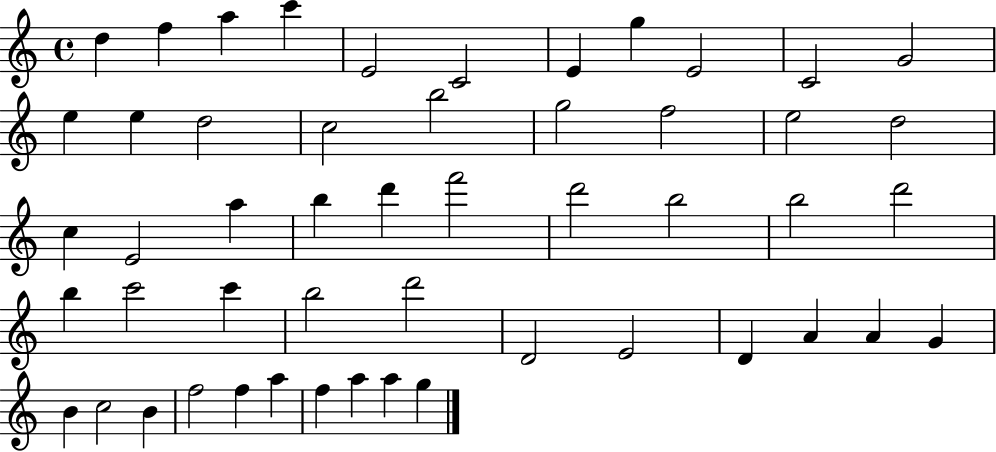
X:1
T:
M:C
L:1/8
K:C
d2 f2 a2 c'2 | E4 C4 | E2 g2 E4 | C4 G4 |
e2 e2 d4 | c4 b4 | g4 f4 | e4 d4 |
c2 E4 a2 | b2 d'2 f'4 | d'4 b4 | b4 d'4 |
b2 c'4 c'2 | b4 d'4 | D4 E4 | D2 A2 A2 G2 |
B2 c4 B2 | f4 f2 a2 | f2 a2 a2 g2 |]